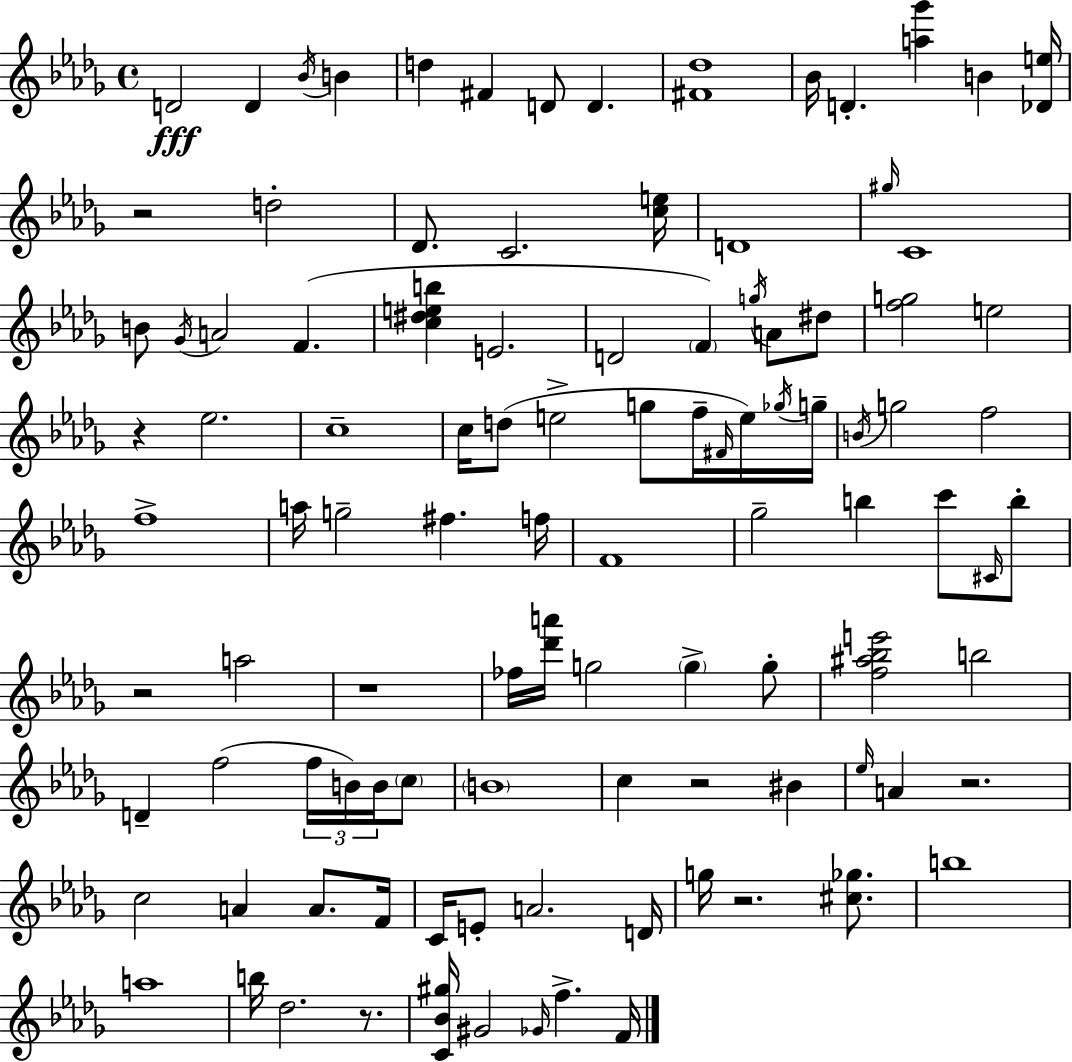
D4/h D4/q {Bb4/s} B4/q D5/q F#4/q D4/e D4/q. [F#4,Db5]/w Bb4/s D4/q. [A5,Gb6]/q B4/q [Db4,E5]/s R/h D5/h Db4/e. C4/h. [C5,E5]/s D4/w {G#5/s} C4/w B4/e {Gb4/s} A4/h F4/q. [C5,D#5,E5,B5]/q E4/h. D4/h F4/q {G5/s} A4/e D#5/e [F5,G5]/h E5/h R/q Eb5/h. C5/w C5/s D5/e E5/h G5/e F5/s {F#4/s} E5/s {Gb5/s} G5/s {B4/s} G5/h F5/h F5/w A5/s G5/h F#5/q. F5/s F4/w Gb5/h B5/q C6/e {C#4/s} B5/e R/h A5/h R/w Fb5/s [Db6,A6]/s G5/h G5/q G5/e [F5,A#5,Bb5,E6]/h B5/h D4/q F5/h 3(F5/s B4/s B4/s) C5/e B4/w C5/q R/h B#4/q {Eb5/s} A4/q R/h. C5/h A4/q A4/e. F4/s C4/s E4/e A4/h. D4/s G5/s R/h. [C#5,Gb5]/e. B5/w A5/w B5/s Db5/h. R/e. [C4,Bb4,G#5]/s G#4/h {Gb4/s} F5/q. F4/s